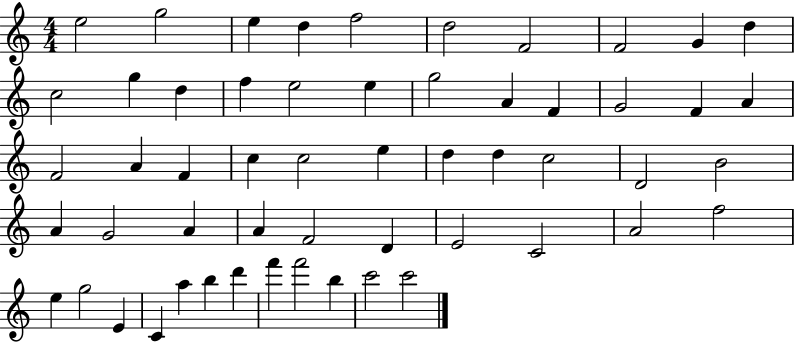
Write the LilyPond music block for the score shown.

{
  \clef treble
  \numericTimeSignature
  \time 4/4
  \key c \major
  e''2 g''2 | e''4 d''4 f''2 | d''2 f'2 | f'2 g'4 d''4 | \break c''2 g''4 d''4 | f''4 e''2 e''4 | g''2 a'4 f'4 | g'2 f'4 a'4 | \break f'2 a'4 f'4 | c''4 c''2 e''4 | d''4 d''4 c''2 | d'2 b'2 | \break a'4 g'2 a'4 | a'4 f'2 d'4 | e'2 c'2 | a'2 f''2 | \break e''4 g''2 e'4 | c'4 a''4 b''4 d'''4 | f'''4 f'''2 b''4 | c'''2 c'''2 | \break \bar "|."
}